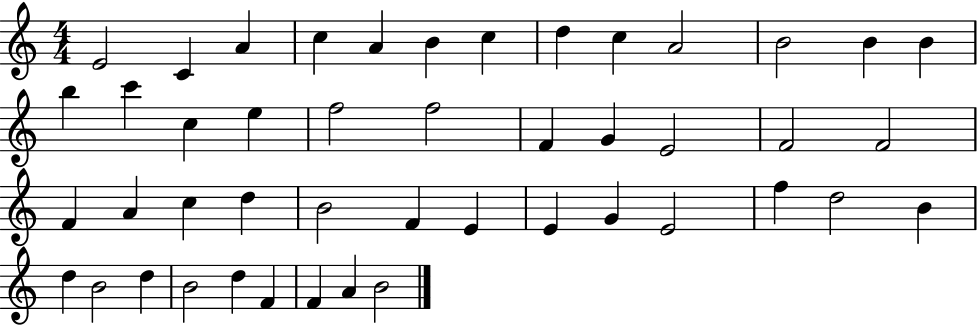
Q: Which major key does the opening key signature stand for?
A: C major